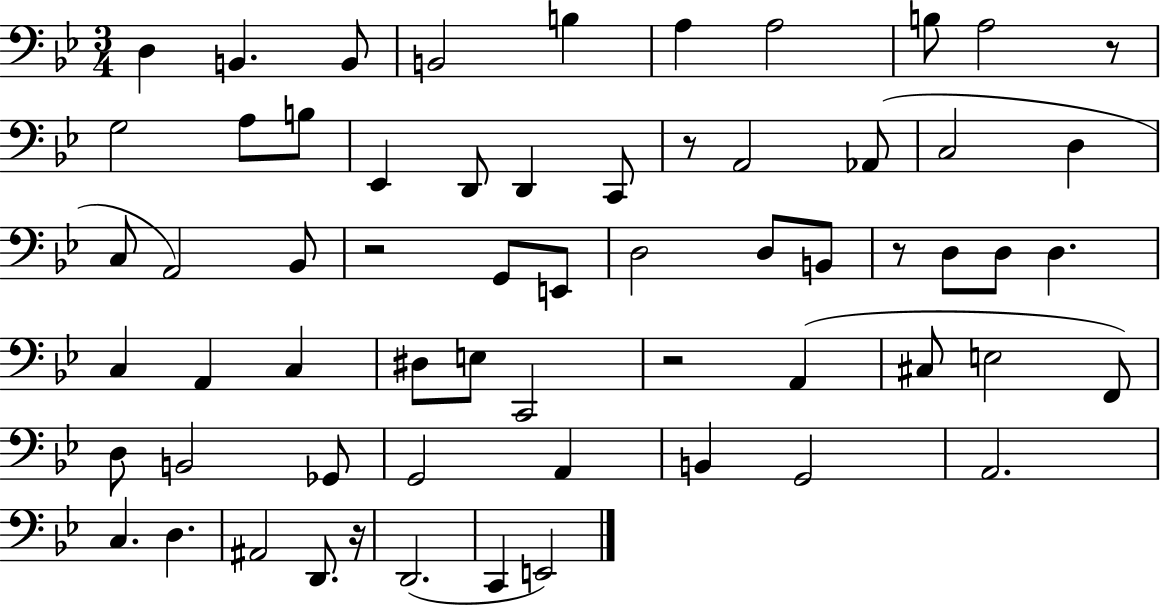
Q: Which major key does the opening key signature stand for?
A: Bb major